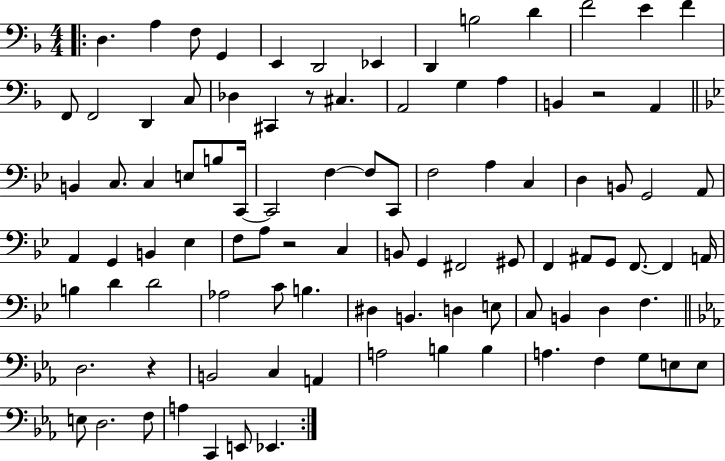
D3/q. A3/q F3/e G2/q E2/q D2/h Eb2/q D2/q B3/h D4/q F4/h E4/q F4/q F2/e F2/h D2/q C3/e Db3/q C#2/q R/e C#3/q. A2/h G3/q A3/q B2/q R/h A2/q B2/q C3/e. C3/q E3/e B3/e C2/s C2/h F3/q F3/e C2/e F3/h A3/q C3/q D3/q B2/e G2/h A2/e A2/q G2/q B2/q Eb3/q F3/e A3/e R/h C3/q B2/e G2/q F#2/h G#2/e F2/q A#2/e G2/e F2/e. F2/q A2/s B3/q D4/q D4/h Ab3/h C4/e B3/q. D#3/q B2/q. D3/q E3/e C3/e B2/q D3/q F3/q. D3/h. R/q B2/h C3/q A2/q A3/h B3/q B3/q A3/q. F3/q G3/e E3/e E3/e E3/e D3/h. F3/e A3/q C2/q E2/e Eb2/q.